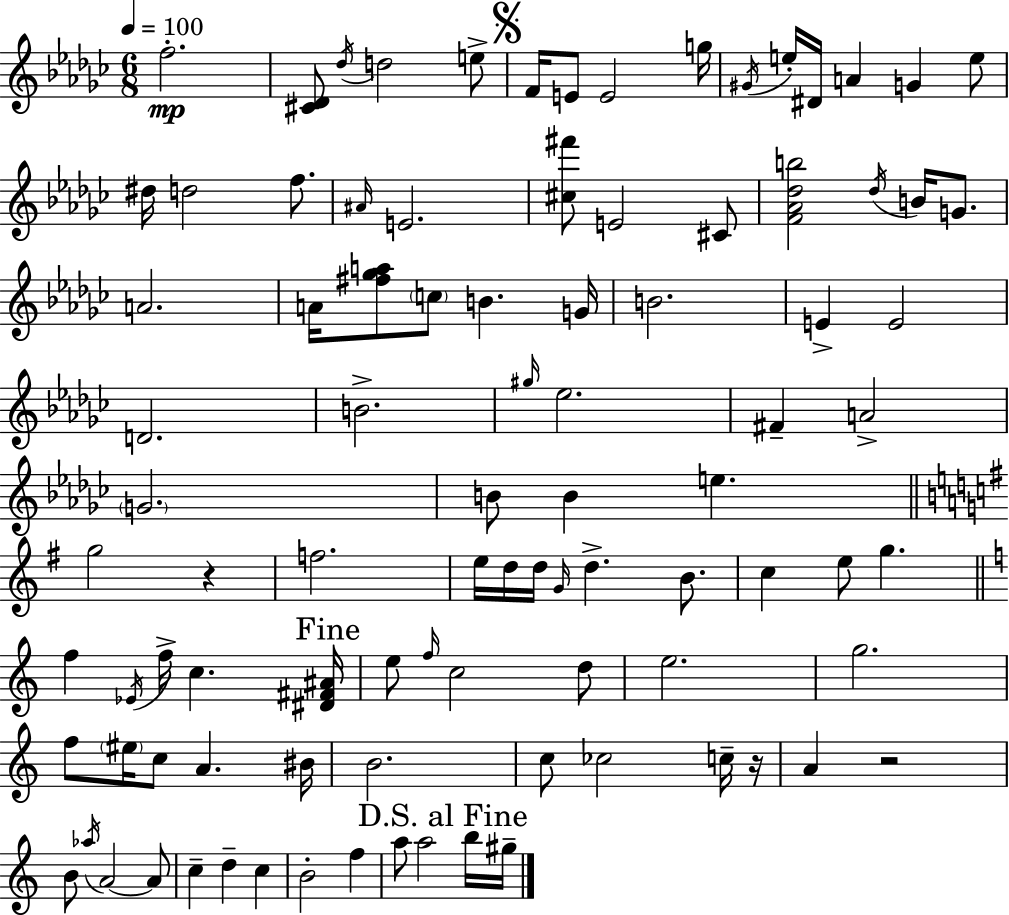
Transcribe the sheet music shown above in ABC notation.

X:1
T:
M:6/8
L:1/8
Q:1/4=100
K:Ebm
!mp!.f6 | [^CD] {/d/2} =d4 !accent!=e !segno!| F/2 =E =E4 =g/2 | {/^G/2} .=e/2 ^D/2 =A2 =G2 =e |
^d/2 =d4 f3/2 | {^A/2} =E6 | [^c^f'] =E4 ^C | [FAd=b]4 {/d/2} =B/2 =G3/2 |
=A6 | =A/2 [^fg=a] =c =B3 =G/2 | =B6 | !accent!=E2 =E4 |
=D6 | !accent!=B6 | {^g/2} e6 | !tenuto!^F2 !accent!=A4 |
=G6 | =B =B2 =e3 ||
K:G
g4 z2 | =f6 | e/2 d/2 d/2 {G/2} !accent!d3 B3/2 | c2 e g3 ||
K:C
f2 {/_E/2} !accent!f/2 c3 [^D^F^A]/2 "^Fine"| e {f/2} c4 d | e6 | g6 |
f ^e/2 c A3 ^B/2 | B6 | c _c4 !tenuto!=c/2 z/2 | A2 z4 |
B {/_a/2} =A4- =A | !tenuto!c2 !tenuto!d2 c2 | .B4 f2 | a a4 b/2 !tenuto!^g/2 "^D.S. al Fine"|]